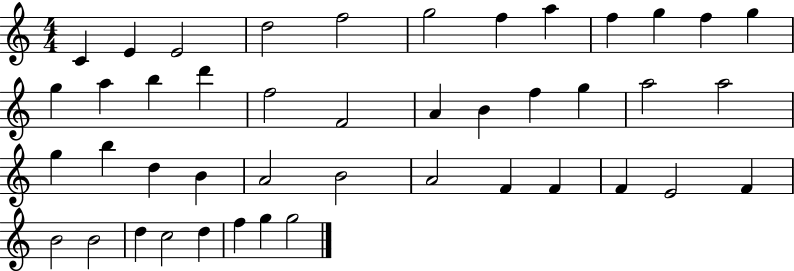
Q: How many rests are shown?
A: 0